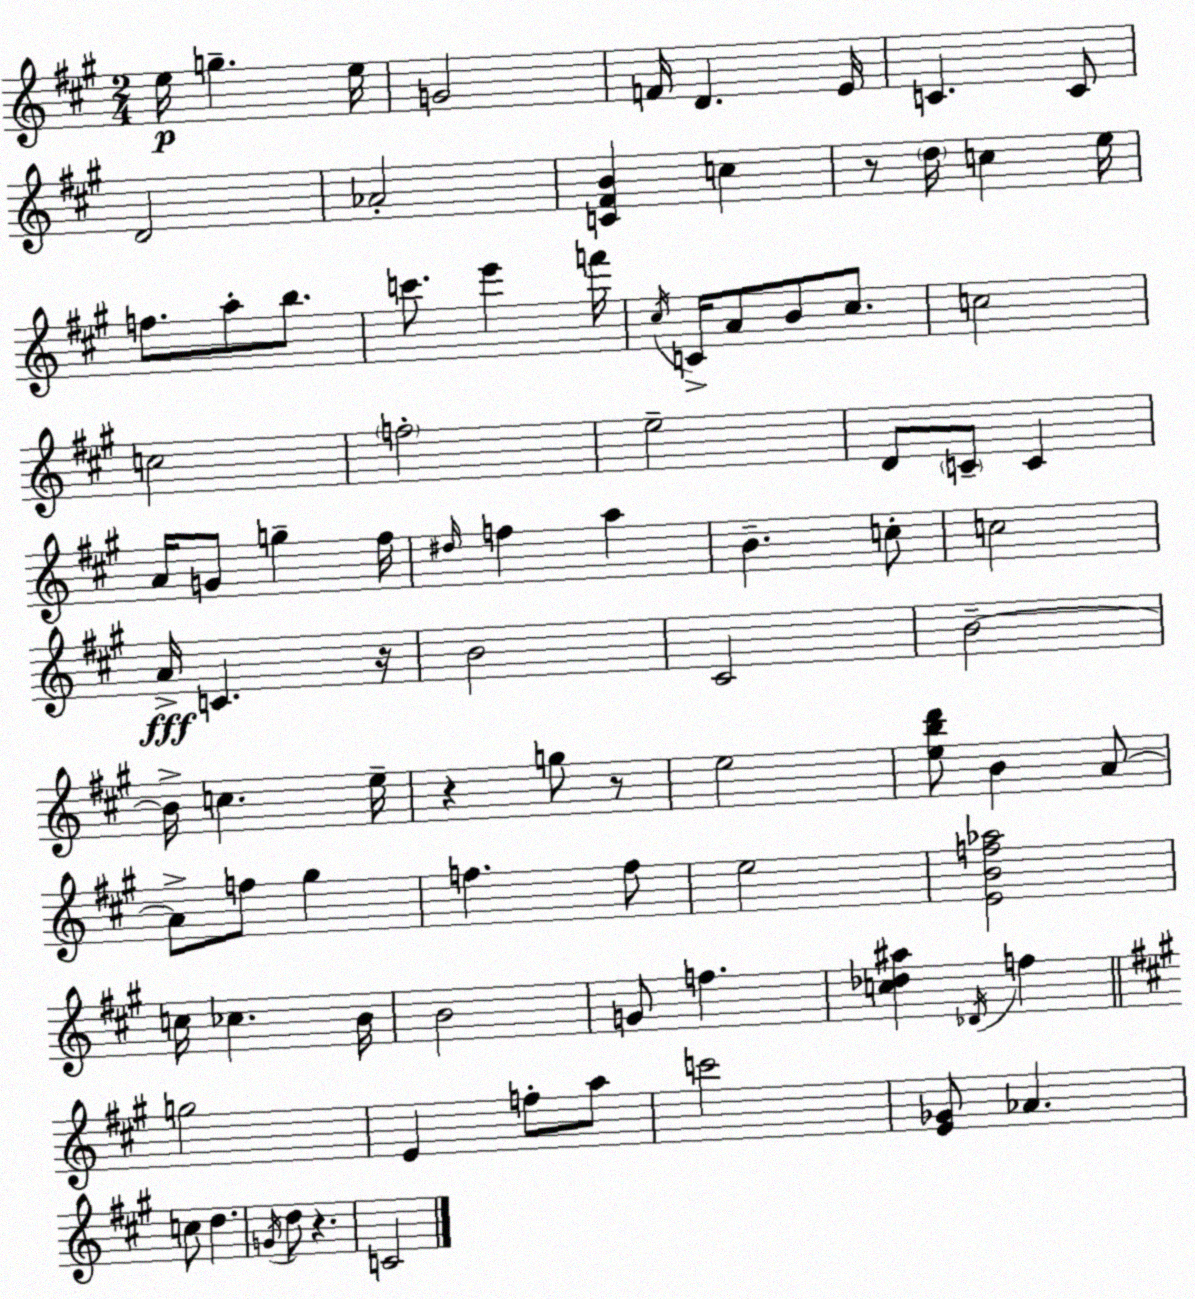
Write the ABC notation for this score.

X:1
T:
M:2/4
L:1/8
K:A
!p!e/2 !tenuto!=g3 e/2 | =G4 | =F/2 D3 E/2 | =C3 =C |
D4 | ._A4 | [=CFB]2 =c2 | z d/2 =c2 e/2 |
=f3/2 .a b3/2 | =c'3/2 e'2 =f'/2 | {/c/2} !accent!=C/2 A B ^c3/2 | =c4 |
=c4 | .=f4 | !tenuto!e4 | D !tenuto!=C =C2 |
A/2 =G !tenuto!=g2 f/2 | {^d/2} =f2 a2 | !tenuto!B3 .=c | =c4 |
!fff!!accent!A/2 =C3 z/2 | B4 | C4 | !tenuto!B4- |
!accent!B/2 =c3 !tenuto!e/2 | z2 =g z | e4 | [ebd'] B2 A- |
!accent!A =f g2 | =f3 =f | e4 | [EB=f_a]4 |
=c/2 _c3 B/2 | B4 | =G =f3 | [=c_d^a]2 {/_D/2} =f2 ||
K:A
=g4 | E2 .=f a | =c'4 | [E_G] _A3 |
=c d3 | {/=G/2} d z3 | =C4 |]